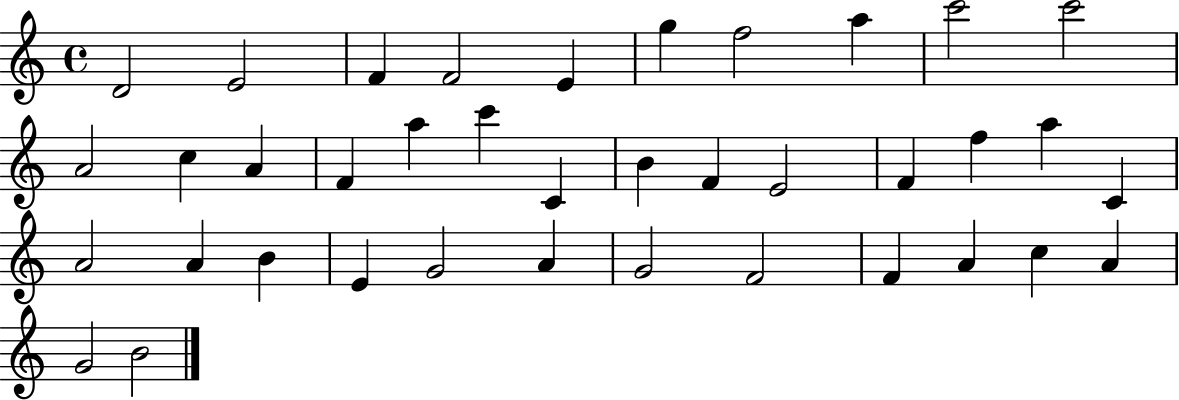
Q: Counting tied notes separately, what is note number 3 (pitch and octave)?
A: F4